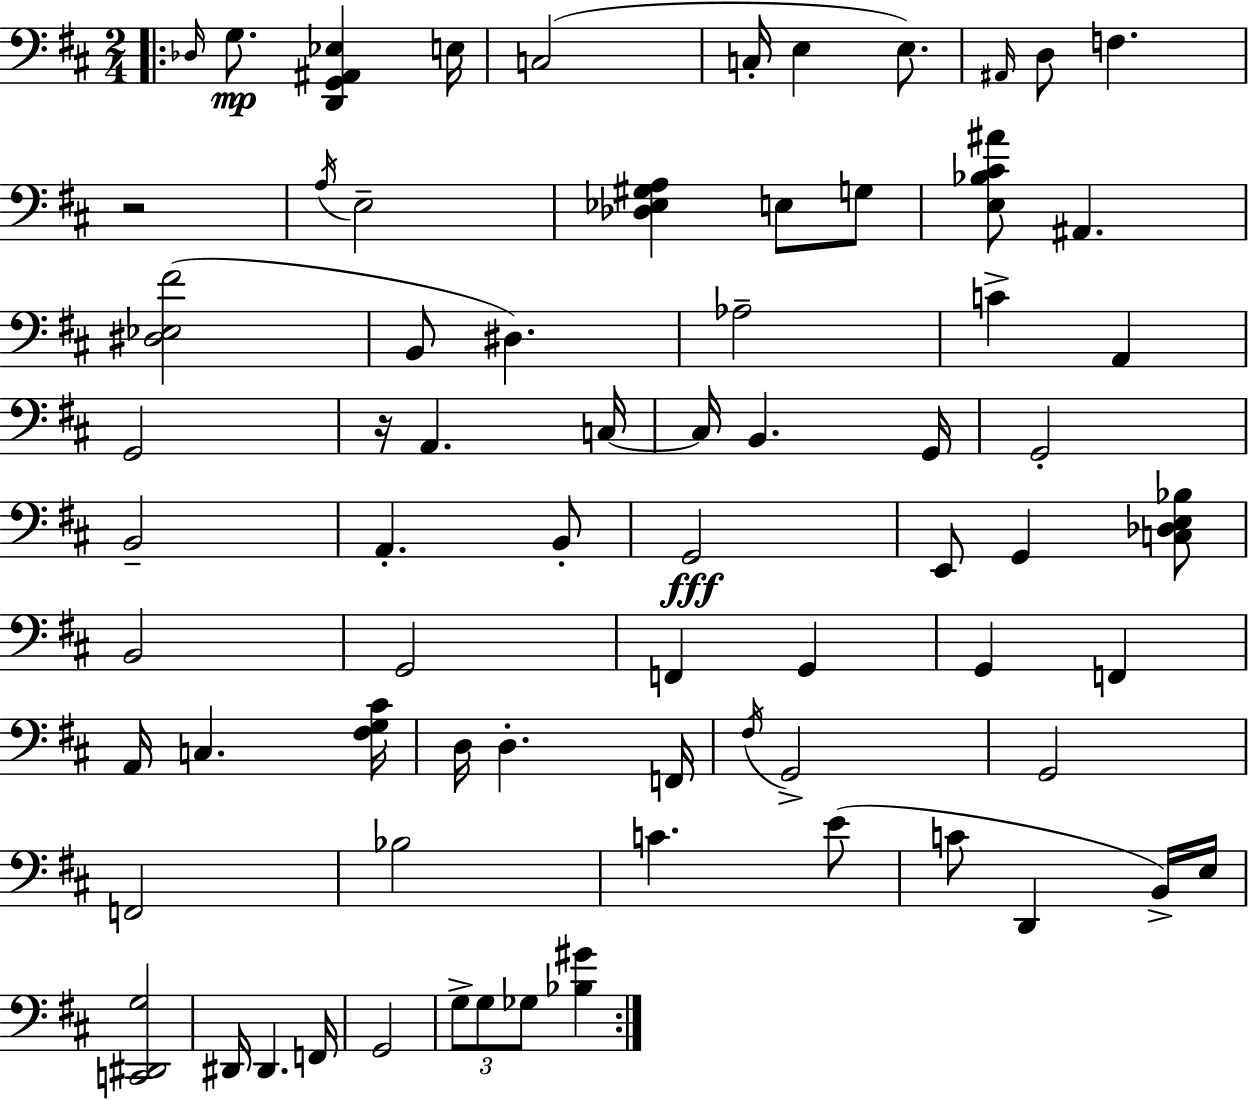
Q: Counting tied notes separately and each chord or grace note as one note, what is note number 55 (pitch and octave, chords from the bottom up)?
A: Bb3